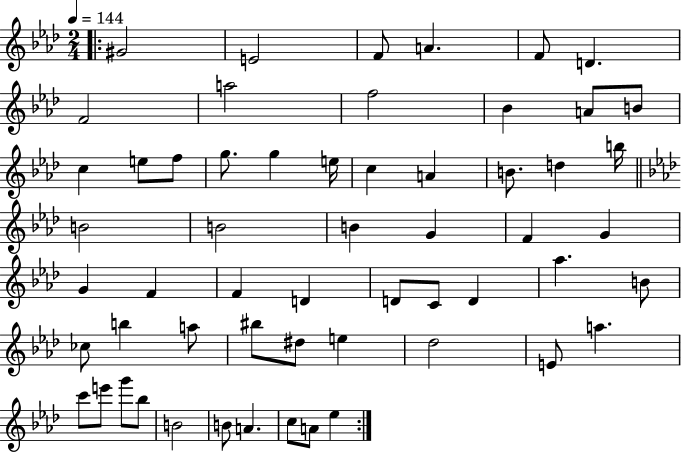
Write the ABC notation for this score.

X:1
T:
M:2/4
L:1/8
Q:1/4=144
K:Ab
|: ^G4 | =E4 | F =A3 | F =D3 |
F4 | =a4 | f4 | B2 =A =B |
c2 =e f | g3/2 g2 =e/2 | c2 =A2 | =B3/2 =d2 =b/2 ||
K:Ab
=B4 | =B4 | =B2 G2 | F2 G2 |
G2 F2 | F2 =D2 | =D C =D2 | a3 =B |
_c =b2 =a | ^b ^d =e2 | d4 | =E =a3 |
c' =e' g' b | =B4 | =B =A3 | c =A e2 :|